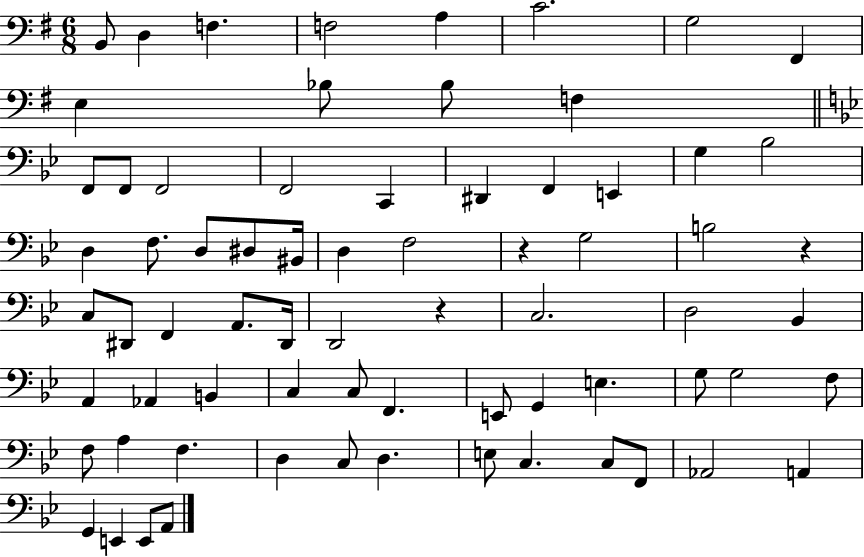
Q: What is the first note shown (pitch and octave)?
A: B2